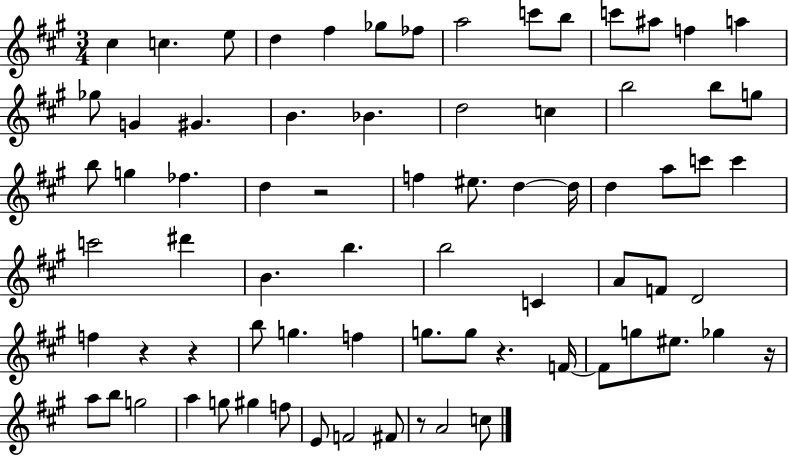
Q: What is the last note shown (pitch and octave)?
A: C5